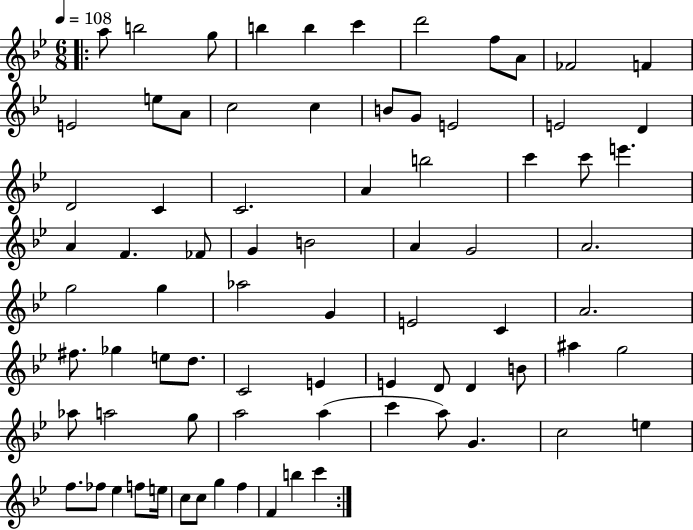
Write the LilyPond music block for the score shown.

{
  \clef treble
  \numericTimeSignature
  \time 6/8
  \key bes \major
  \tempo 4 = 108
  \repeat volta 2 { \bar ".|:" a''8 b''2 g''8 | b''4 b''4 c'''4 | d'''2 f''8 a'8 | fes'2 f'4 | \break e'2 e''8 a'8 | c''2 c''4 | b'8 g'8 e'2 | e'2 d'4 | \break d'2 c'4 | c'2. | a'4 b''2 | c'''4 c'''8 e'''4. | \break a'4 f'4. fes'8 | g'4 b'2 | a'4 g'2 | a'2. | \break g''2 g''4 | aes''2 g'4 | e'2 c'4 | a'2. | \break fis''8. ges''4 e''8 d''8. | c'2 e'4 | e'4 d'8 d'4 b'8 | ais''4 g''2 | \break aes''8 a''2 g''8 | a''2 a''4( | c'''4 a''8) g'4. | c''2 e''4 | \break f''8. fes''8 ees''4 f''8 e''16 | c''8 c''8 g''4 f''4 | f'4 b''4 c'''4 | }
}